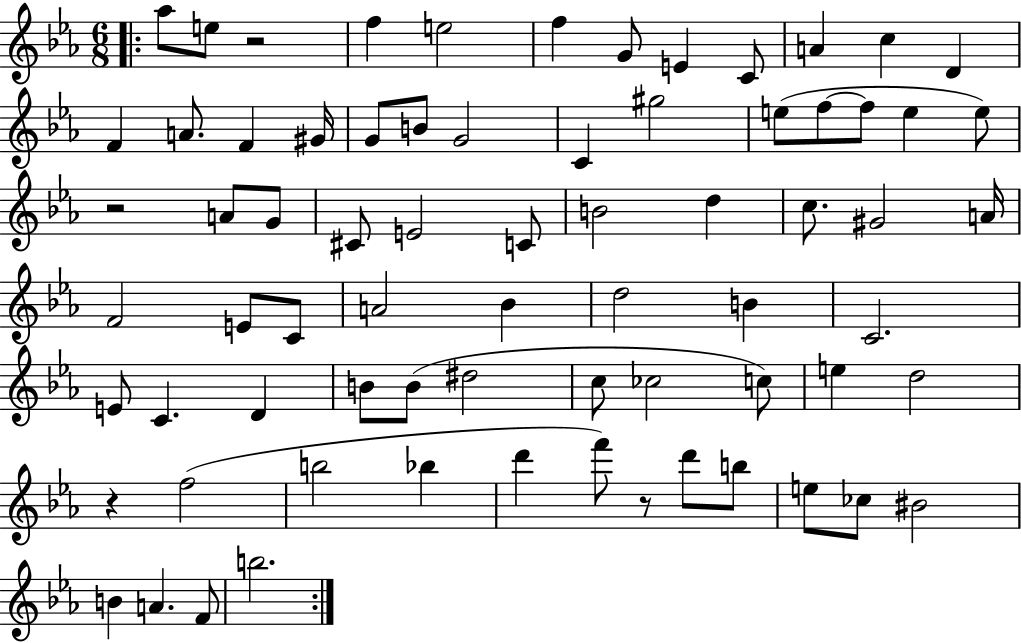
{
  \clef treble
  \numericTimeSignature
  \time 6/8
  \key ees \major
  \repeat volta 2 { \bar ".|:" aes''8 e''8 r2 | f''4 e''2 | f''4 g'8 e'4 c'8 | a'4 c''4 d'4 | \break f'4 a'8. f'4 gis'16 | g'8 b'8 g'2 | c'4 gis''2 | e''8( f''8~ f''8 e''4 e''8) | \break r2 a'8 g'8 | cis'8 e'2 c'8 | b'2 d''4 | c''8. gis'2 a'16 | \break f'2 e'8 c'8 | a'2 bes'4 | d''2 b'4 | c'2. | \break e'8 c'4. d'4 | b'8 b'8( dis''2 | c''8 ces''2 c''8) | e''4 d''2 | \break r4 f''2( | b''2 bes''4 | d'''4 f'''8) r8 d'''8 b''8 | e''8 ces''8 bis'2 | \break b'4 a'4. f'8 | b''2. | }
}